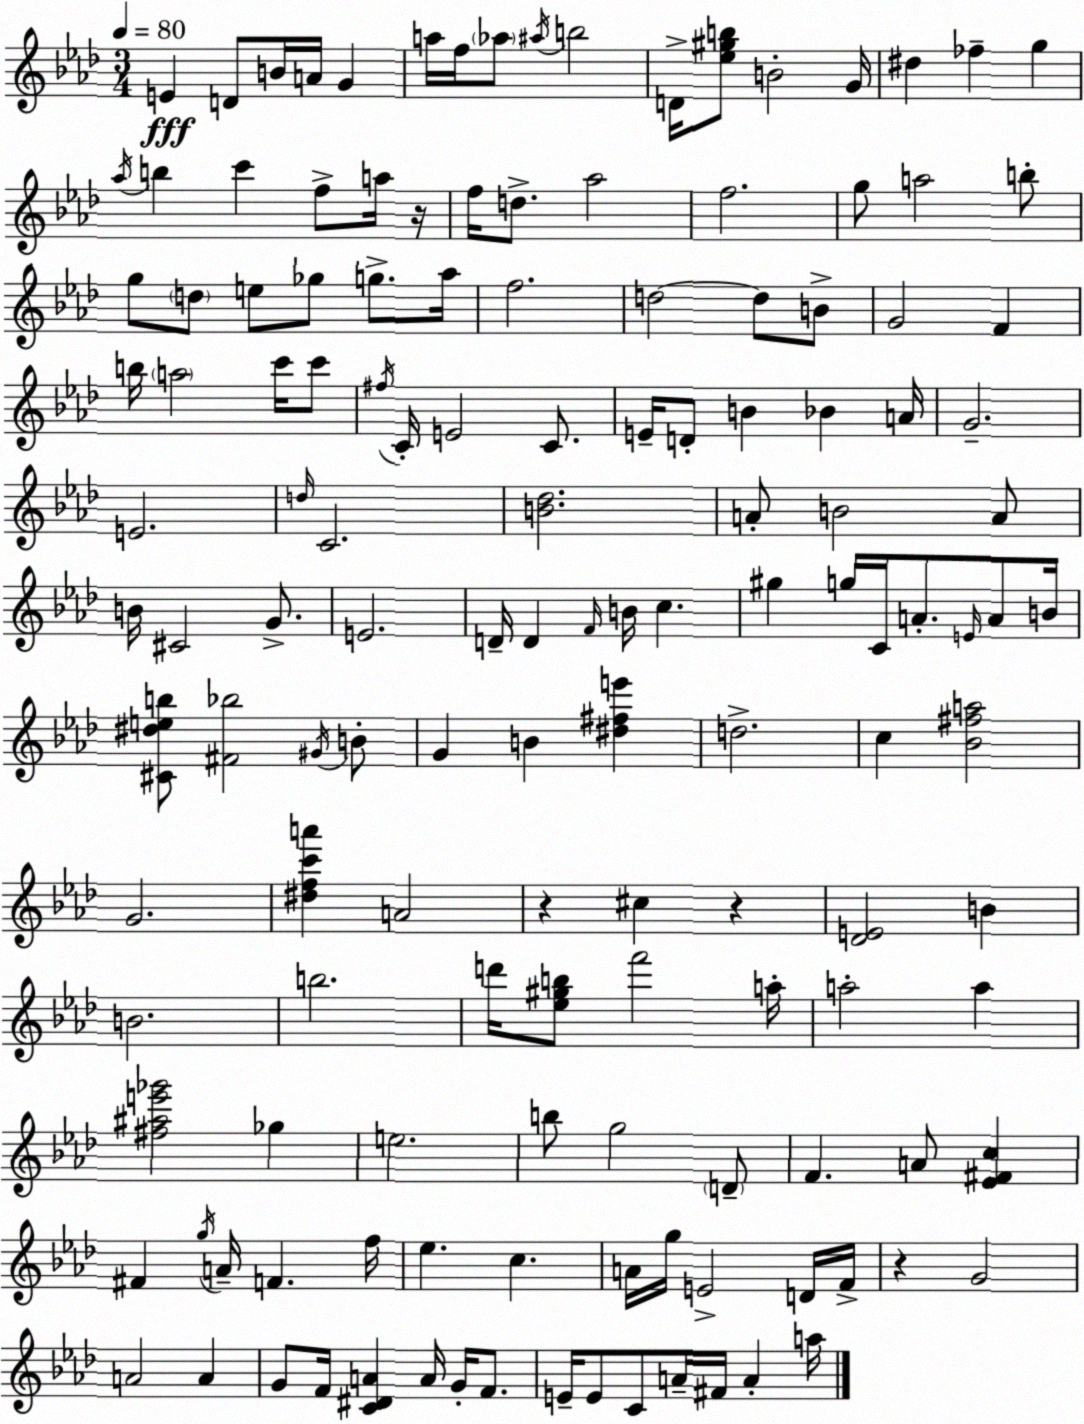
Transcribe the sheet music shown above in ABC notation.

X:1
T:
M:3/4
L:1/8
Q:1/4=80
K:Fm
!fff!=E2 =D =B/2 =A/2 G2 | =a/2 f/2 _a {/^a/2} =b4 | !accent!=D/2 [e^g=b] .=B4 =G/2 | ^d2 !tenuto!_f2 g2 |
{/a/2} =b2 c'2 !accent!f =a/2 z/2 | f/2 !accent!=d3/2 a4 | f6 | g =a4 .=b |
g =d =e _g !accent!=g3/2 a/2 | f6 | =d4- =d !accent!=B | G4 F2 |
=b/2 =a4 c'/2 c' | {/^f/2} .C/2 =E4 C3/2 | !tenuto!=E/2 .=D =B2 _B2 =A/2 | !tenuto!G6 |
=E6 | {=d/2} C6 | [=Bd]6 | .=A =B4 =A |
=B/2 ^C4 !accent!G3/2 | =E6 | !tenuto!=D/2 =D2 {F/2} =B/2 c3 | ^g2 =g/2 C/2 .=A3/2 {=E/2} =A =B/2 |
[^C^d=e=b] [^F_b]4 {/^G/2} .=B | G2 =B2 [^d^f=e']2 | !accent!=d6 | c2 [B^f=a]4 |
G6 | [^dfc'=a']2 =A4 | z2 ^c2 z2 | [D=E]4 =B2 |
=B6 | =b6 | =d'/2 [e^g=b] f'4 .=a/2 | .=a4 =a2 |
[^f^a=e'_g']4 _g2 | =e6 | =b g4 !tenuto!=D | F3 =A [E^Fc]2 |
^F2 {/g/2} !tenuto!=A/2 =F3 =f/2 | e3 c3 | =A/2 g/2 !accent!=E4 =D/2 !accent!F/2 | z2 G4 |
=A4 =A2 | G F/2 [C^D=A]2 =A/2 .G/2 F3/2 | !tenuto!=E/2 =E C !tenuto!=A/2 ^F/2 .=A2 =a/2 |]